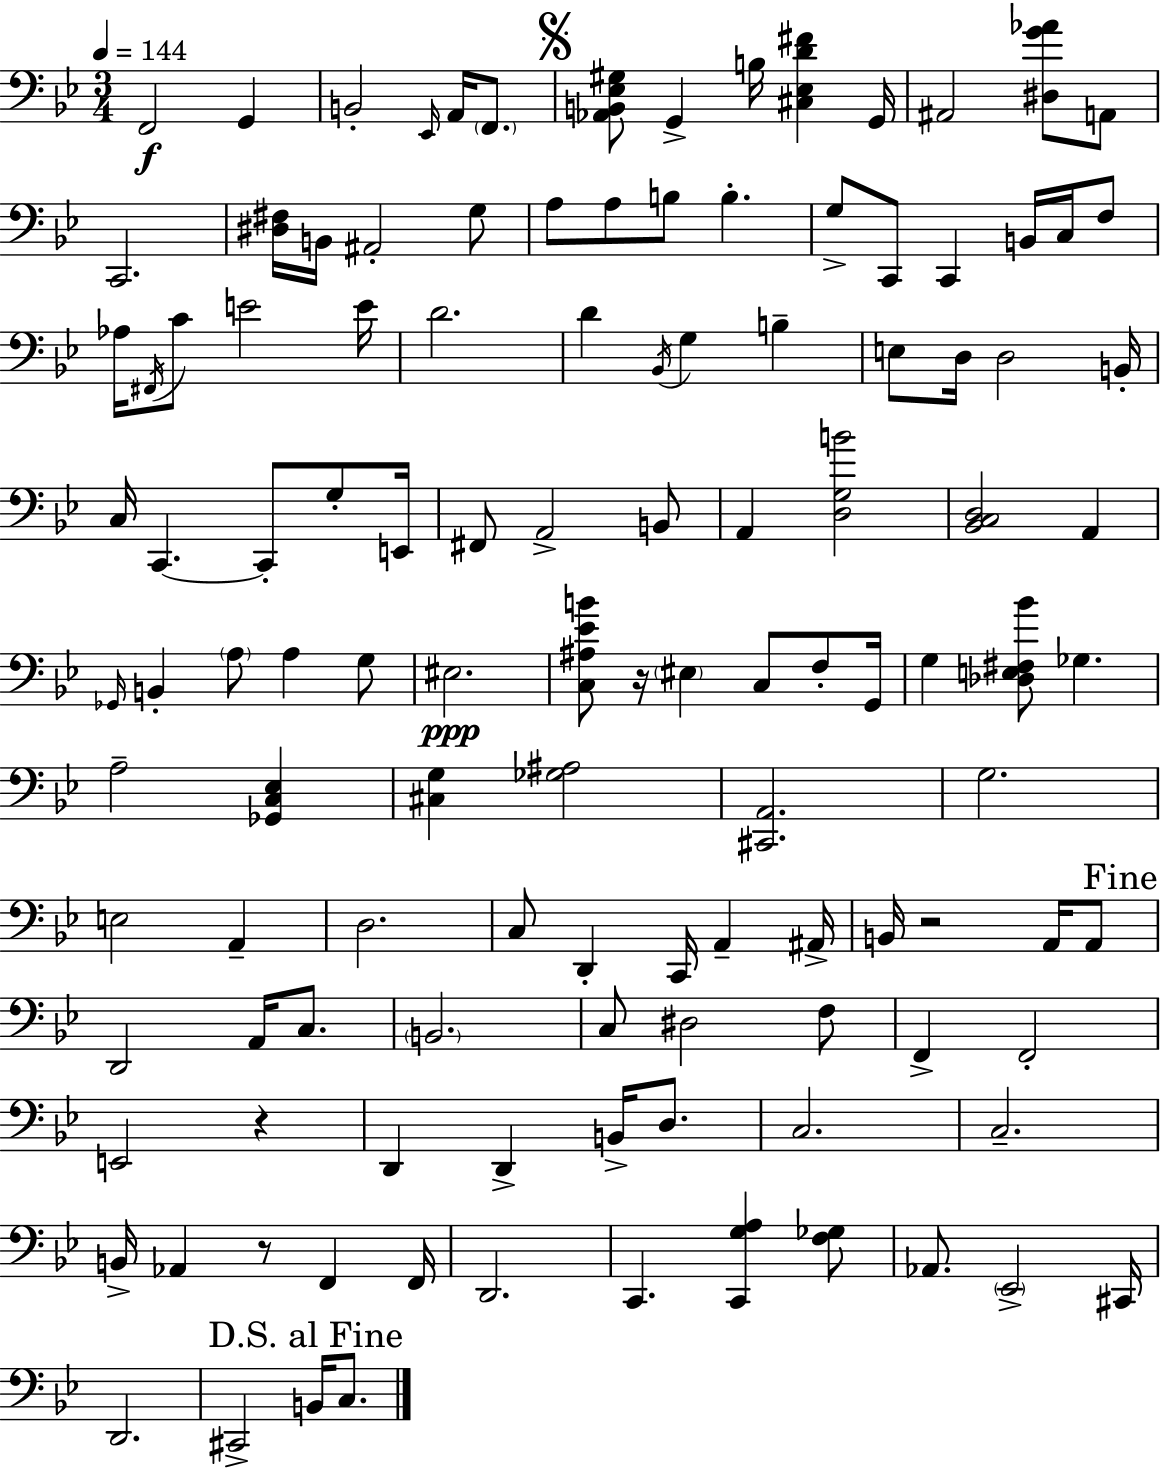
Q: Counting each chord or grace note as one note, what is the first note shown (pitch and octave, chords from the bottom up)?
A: F2